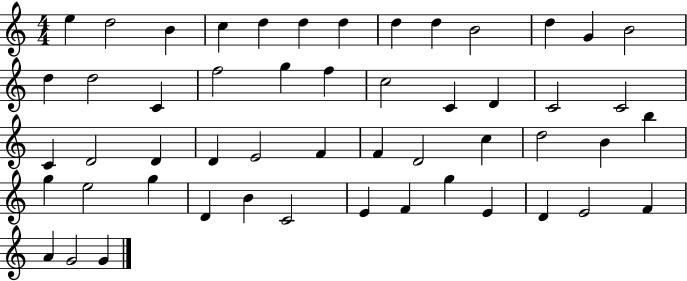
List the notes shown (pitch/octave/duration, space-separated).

E5/q D5/h B4/q C5/q D5/q D5/q D5/q D5/q D5/q B4/h D5/q G4/q B4/h D5/q D5/h C4/q F5/h G5/q F5/q C5/h C4/q D4/q C4/h C4/h C4/q D4/h D4/q D4/q E4/h F4/q F4/q D4/h C5/q D5/h B4/q B5/q G5/q E5/h G5/q D4/q B4/q C4/h E4/q F4/q G5/q E4/q D4/q E4/h F4/q A4/q G4/h G4/q